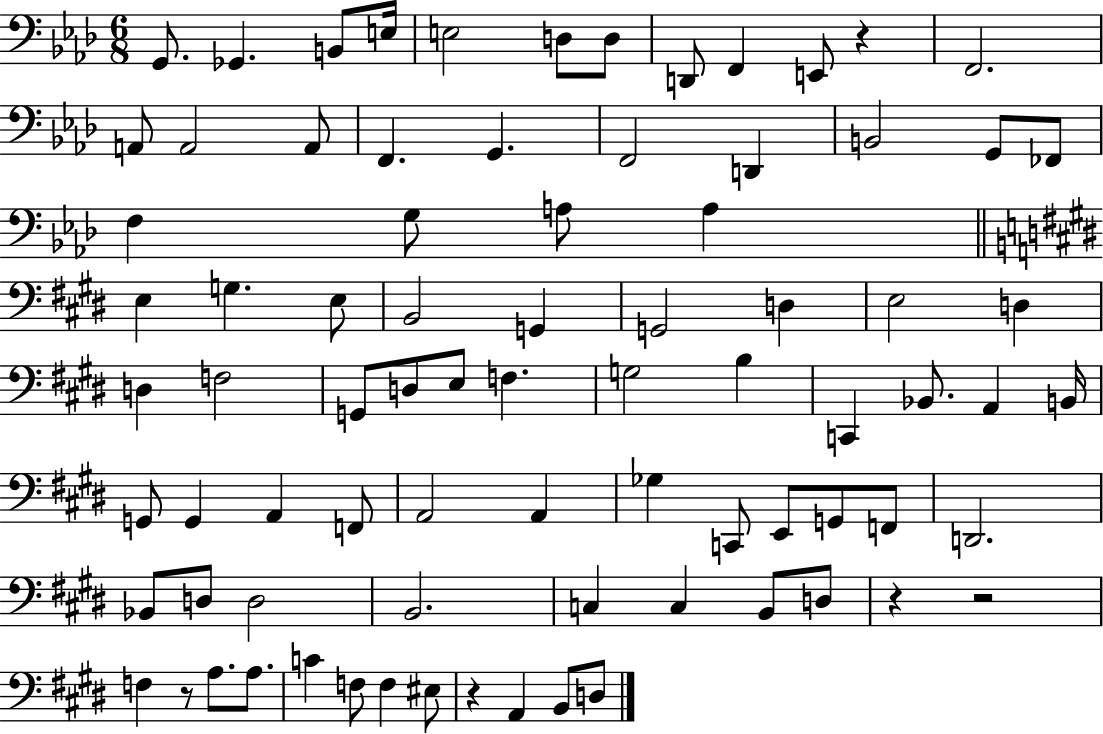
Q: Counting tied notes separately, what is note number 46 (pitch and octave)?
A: B2